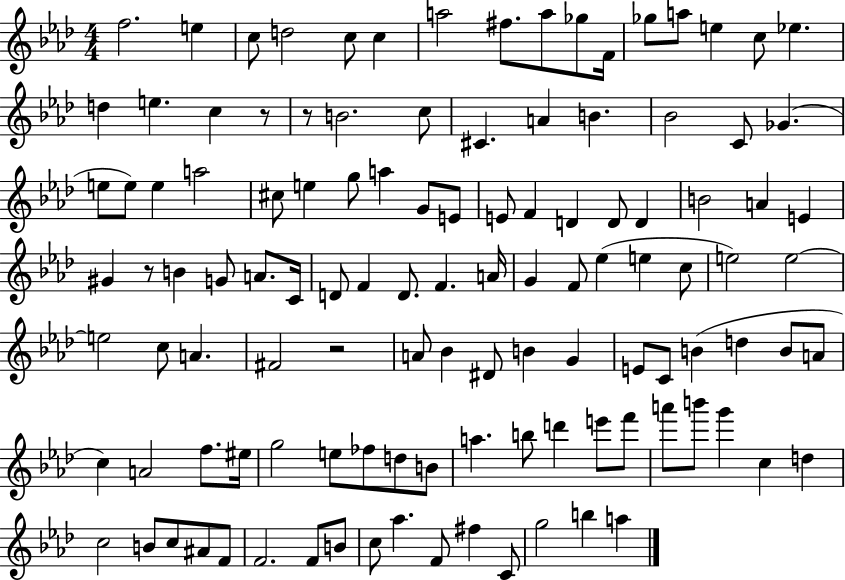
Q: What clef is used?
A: treble